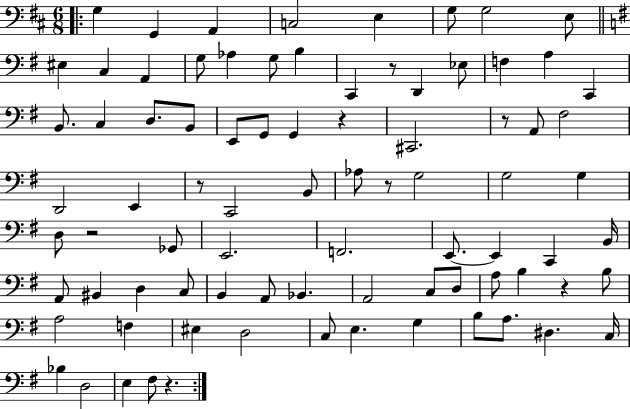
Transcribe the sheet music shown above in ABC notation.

X:1
T:
M:6/8
L:1/8
K:D clef=bass
|: G,2 G,,2 A,,2 | =C,4 E,2 | G, G,4 E, ||
K:G clef=bass
^E,2 C,2 A,,2 | G, _A,2 G, B,2 | C,,2 z D,,2 _E, | =F,2 A,2 C,,2 |
B,,3/2 C,2 D,3/2 B,, | E,, G,, G,,2 z2 | ^C,,6 | z A,, F,4 |
D,,4 E,,2 | z C,,4 B,, | _A, z G,4 | G,4 G,2 |
D, z4 _G,, | E,,6 | =F,,6 | E,,3/2- E,,2 C,,2 B,,/2 |
A,, ^B,,2 D,2 C, | B,,2 A,, _B,,3 | A,,4 C, D, | A, B,2 z2 B, |
A,4 =F,2 | ^E,2 D,4 | C, E,3 G,2 | B, A,3/2 ^D,3 C,/2 |
_B,2 D,4 | E,2 F, z3 :|